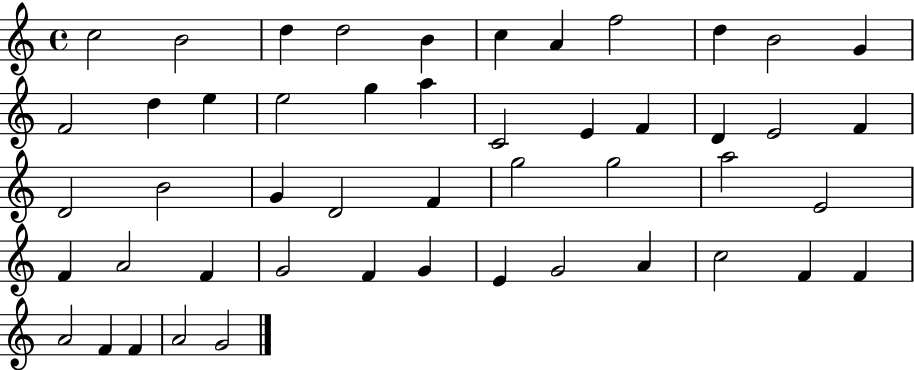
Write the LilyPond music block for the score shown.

{
  \clef treble
  \time 4/4
  \defaultTimeSignature
  \key c \major
  c''2 b'2 | d''4 d''2 b'4 | c''4 a'4 f''2 | d''4 b'2 g'4 | \break f'2 d''4 e''4 | e''2 g''4 a''4 | c'2 e'4 f'4 | d'4 e'2 f'4 | \break d'2 b'2 | g'4 d'2 f'4 | g''2 g''2 | a''2 e'2 | \break f'4 a'2 f'4 | g'2 f'4 g'4 | e'4 g'2 a'4 | c''2 f'4 f'4 | \break a'2 f'4 f'4 | a'2 g'2 | \bar "|."
}